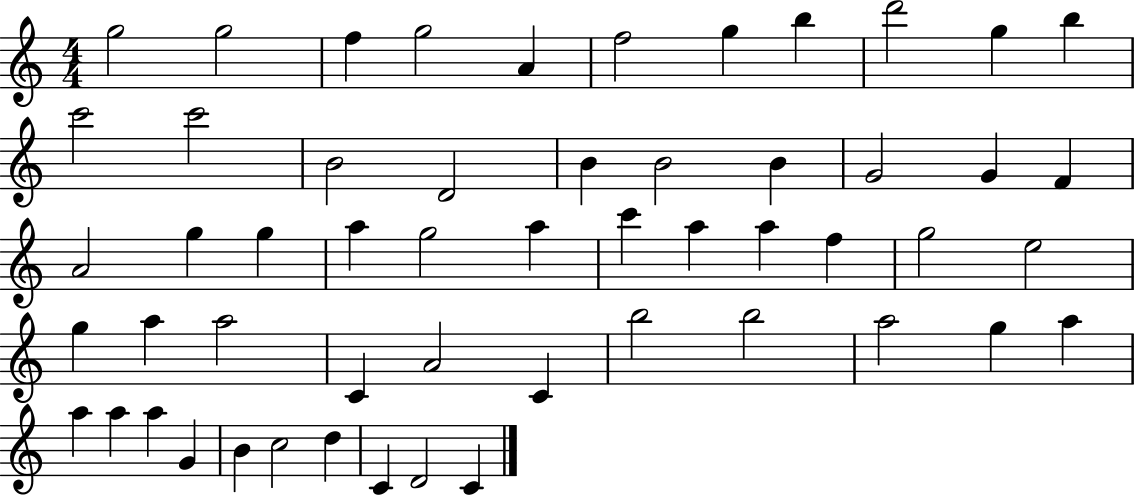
G5/h G5/h F5/q G5/h A4/q F5/h G5/q B5/q D6/h G5/q B5/q C6/h C6/h B4/h D4/h B4/q B4/h B4/q G4/h G4/q F4/q A4/h G5/q G5/q A5/q G5/h A5/q C6/q A5/q A5/q F5/q G5/h E5/h G5/q A5/q A5/h C4/q A4/h C4/q B5/h B5/h A5/h G5/q A5/q A5/q A5/q A5/q G4/q B4/q C5/h D5/q C4/q D4/h C4/q